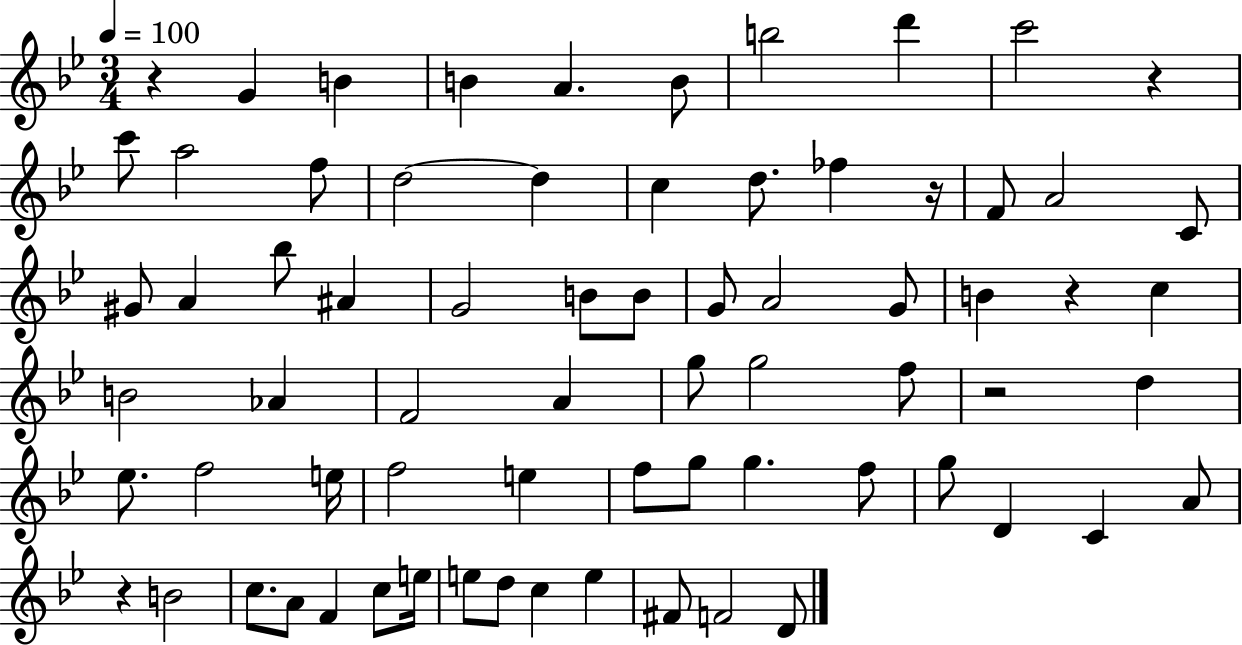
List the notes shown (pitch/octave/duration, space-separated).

R/q G4/q B4/q B4/q A4/q. B4/e B5/h D6/q C6/h R/q C6/e A5/h F5/e D5/h D5/q C5/q D5/e. Fb5/q R/s F4/e A4/h C4/e G#4/e A4/q Bb5/e A#4/q G4/h B4/e B4/e G4/e A4/h G4/e B4/q R/q C5/q B4/h Ab4/q F4/h A4/q G5/e G5/h F5/e R/h D5/q Eb5/e. F5/h E5/s F5/h E5/q F5/e G5/e G5/q. F5/e G5/e D4/q C4/q A4/e R/q B4/h C5/e. A4/e F4/q C5/e E5/s E5/e D5/e C5/q E5/q F#4/e F4/h D4/e